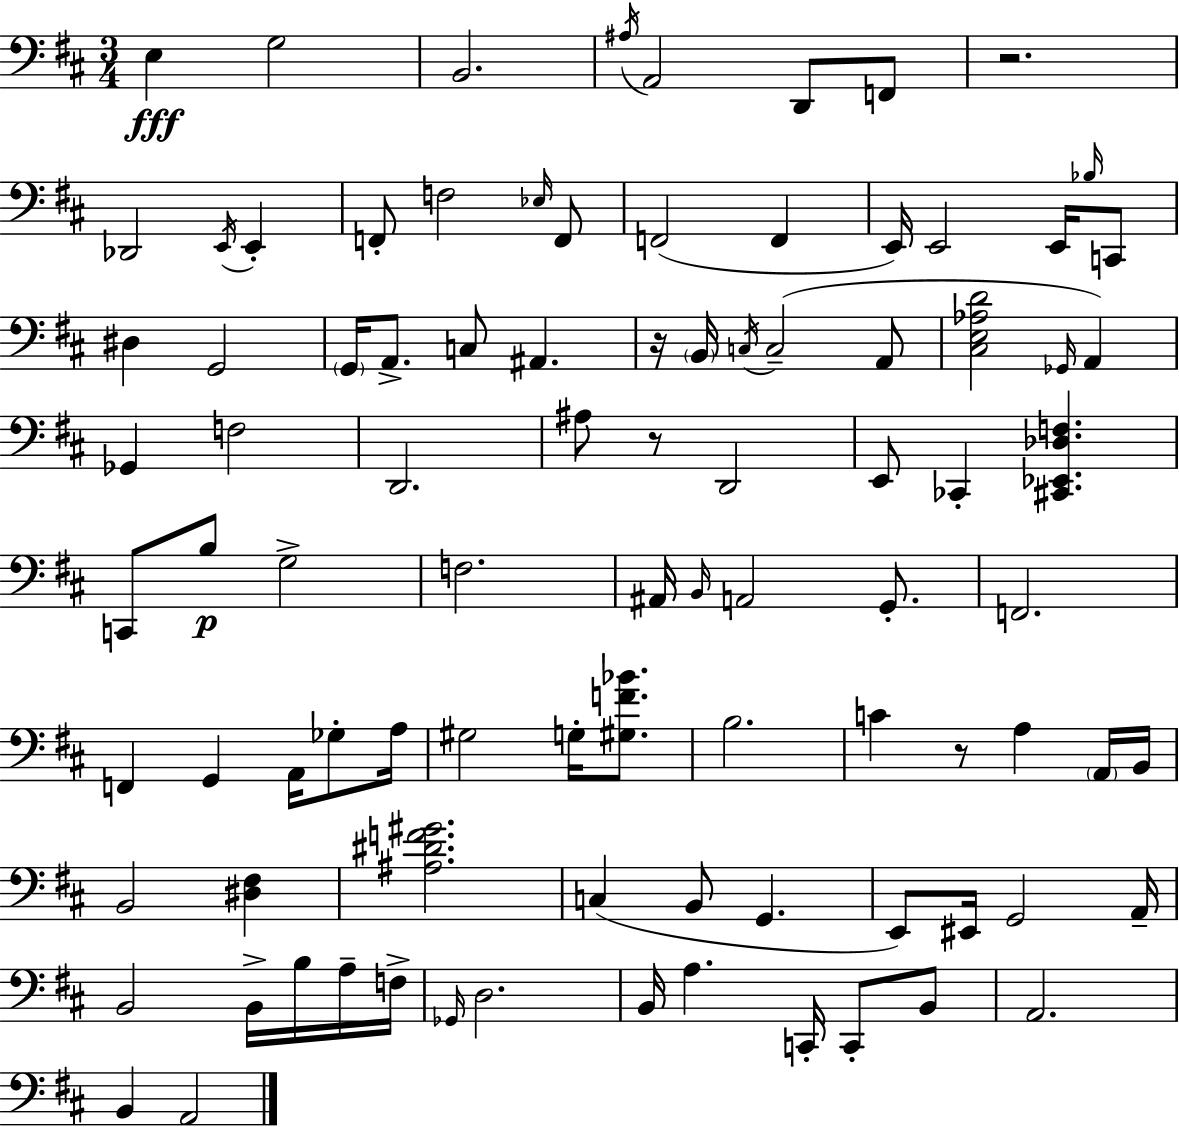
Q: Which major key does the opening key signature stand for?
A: D major